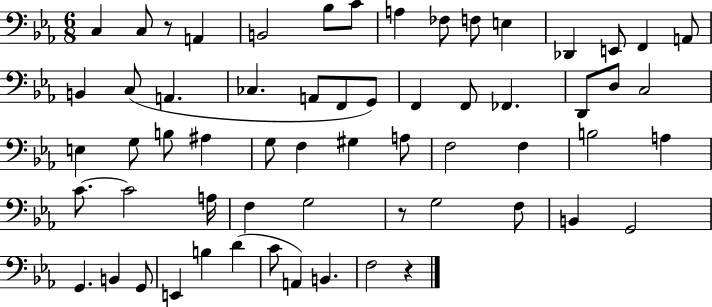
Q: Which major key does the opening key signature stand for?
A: Eb major